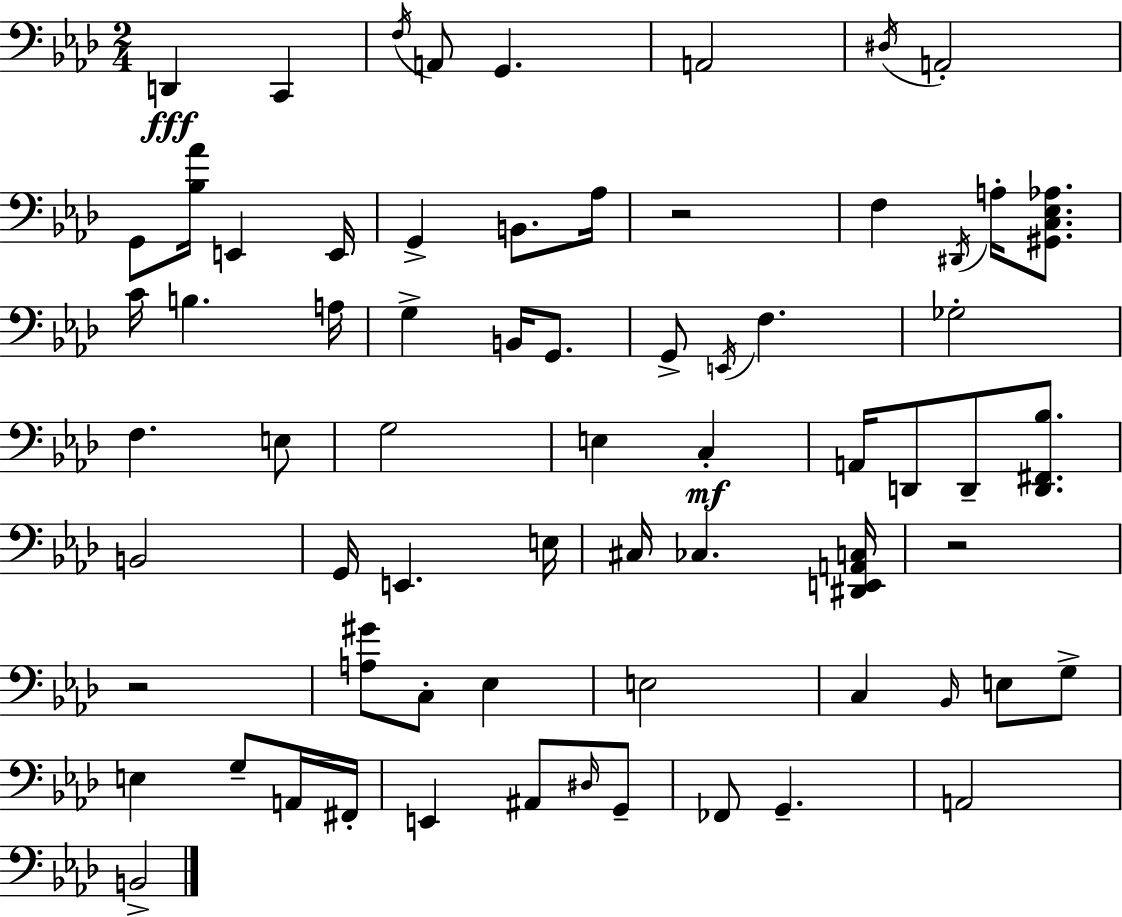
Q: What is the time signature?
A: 2/4